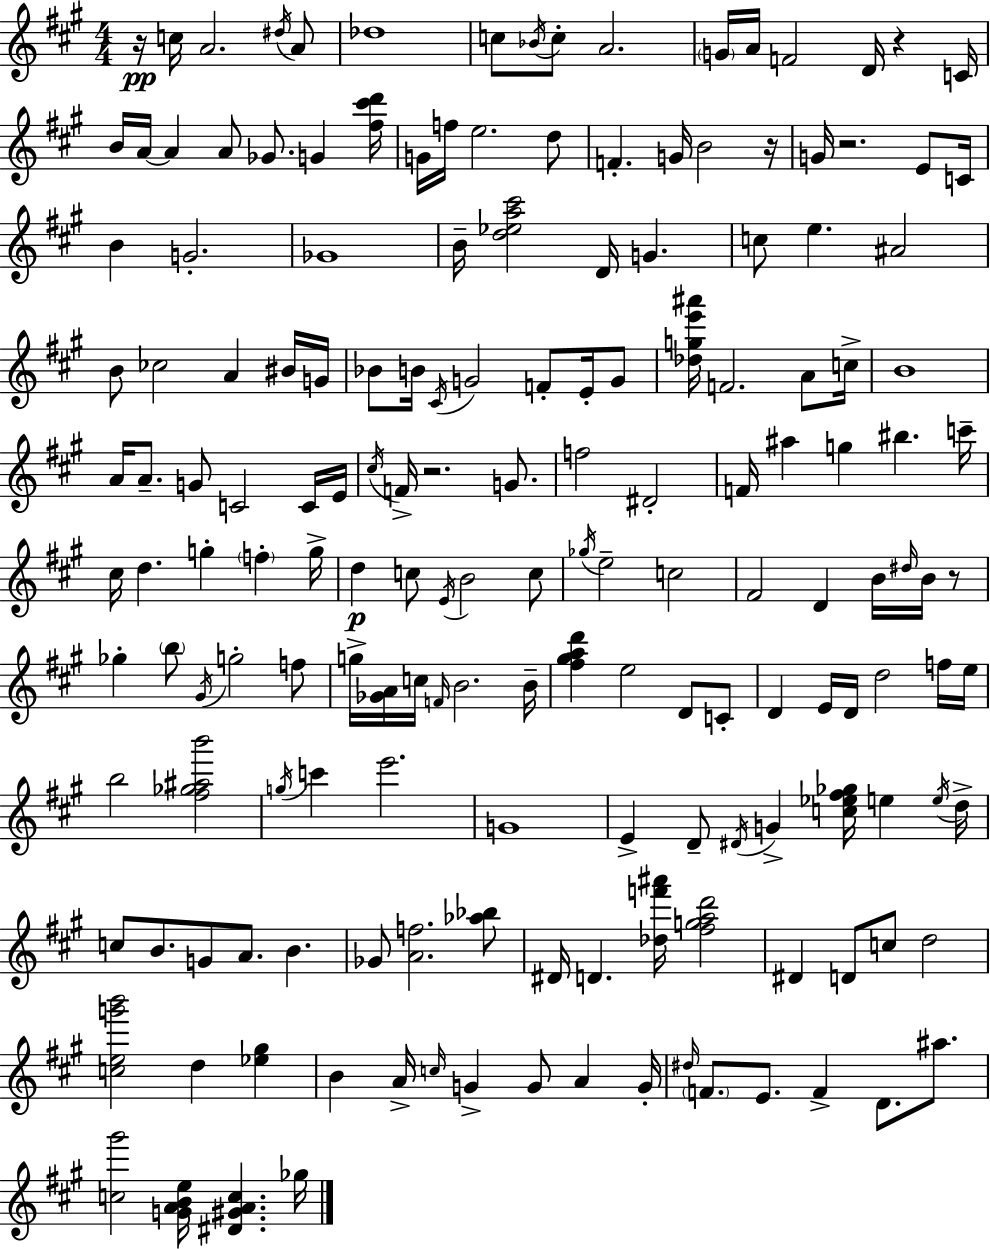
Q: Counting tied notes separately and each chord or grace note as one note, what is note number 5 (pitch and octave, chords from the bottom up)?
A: Db5